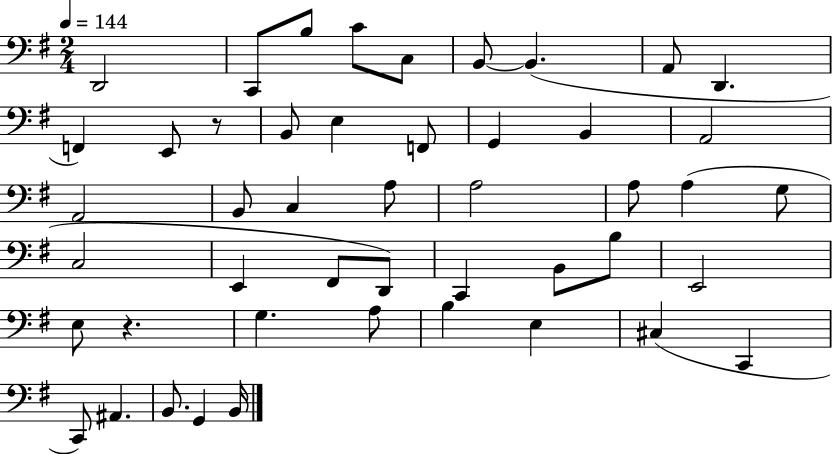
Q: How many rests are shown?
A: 2